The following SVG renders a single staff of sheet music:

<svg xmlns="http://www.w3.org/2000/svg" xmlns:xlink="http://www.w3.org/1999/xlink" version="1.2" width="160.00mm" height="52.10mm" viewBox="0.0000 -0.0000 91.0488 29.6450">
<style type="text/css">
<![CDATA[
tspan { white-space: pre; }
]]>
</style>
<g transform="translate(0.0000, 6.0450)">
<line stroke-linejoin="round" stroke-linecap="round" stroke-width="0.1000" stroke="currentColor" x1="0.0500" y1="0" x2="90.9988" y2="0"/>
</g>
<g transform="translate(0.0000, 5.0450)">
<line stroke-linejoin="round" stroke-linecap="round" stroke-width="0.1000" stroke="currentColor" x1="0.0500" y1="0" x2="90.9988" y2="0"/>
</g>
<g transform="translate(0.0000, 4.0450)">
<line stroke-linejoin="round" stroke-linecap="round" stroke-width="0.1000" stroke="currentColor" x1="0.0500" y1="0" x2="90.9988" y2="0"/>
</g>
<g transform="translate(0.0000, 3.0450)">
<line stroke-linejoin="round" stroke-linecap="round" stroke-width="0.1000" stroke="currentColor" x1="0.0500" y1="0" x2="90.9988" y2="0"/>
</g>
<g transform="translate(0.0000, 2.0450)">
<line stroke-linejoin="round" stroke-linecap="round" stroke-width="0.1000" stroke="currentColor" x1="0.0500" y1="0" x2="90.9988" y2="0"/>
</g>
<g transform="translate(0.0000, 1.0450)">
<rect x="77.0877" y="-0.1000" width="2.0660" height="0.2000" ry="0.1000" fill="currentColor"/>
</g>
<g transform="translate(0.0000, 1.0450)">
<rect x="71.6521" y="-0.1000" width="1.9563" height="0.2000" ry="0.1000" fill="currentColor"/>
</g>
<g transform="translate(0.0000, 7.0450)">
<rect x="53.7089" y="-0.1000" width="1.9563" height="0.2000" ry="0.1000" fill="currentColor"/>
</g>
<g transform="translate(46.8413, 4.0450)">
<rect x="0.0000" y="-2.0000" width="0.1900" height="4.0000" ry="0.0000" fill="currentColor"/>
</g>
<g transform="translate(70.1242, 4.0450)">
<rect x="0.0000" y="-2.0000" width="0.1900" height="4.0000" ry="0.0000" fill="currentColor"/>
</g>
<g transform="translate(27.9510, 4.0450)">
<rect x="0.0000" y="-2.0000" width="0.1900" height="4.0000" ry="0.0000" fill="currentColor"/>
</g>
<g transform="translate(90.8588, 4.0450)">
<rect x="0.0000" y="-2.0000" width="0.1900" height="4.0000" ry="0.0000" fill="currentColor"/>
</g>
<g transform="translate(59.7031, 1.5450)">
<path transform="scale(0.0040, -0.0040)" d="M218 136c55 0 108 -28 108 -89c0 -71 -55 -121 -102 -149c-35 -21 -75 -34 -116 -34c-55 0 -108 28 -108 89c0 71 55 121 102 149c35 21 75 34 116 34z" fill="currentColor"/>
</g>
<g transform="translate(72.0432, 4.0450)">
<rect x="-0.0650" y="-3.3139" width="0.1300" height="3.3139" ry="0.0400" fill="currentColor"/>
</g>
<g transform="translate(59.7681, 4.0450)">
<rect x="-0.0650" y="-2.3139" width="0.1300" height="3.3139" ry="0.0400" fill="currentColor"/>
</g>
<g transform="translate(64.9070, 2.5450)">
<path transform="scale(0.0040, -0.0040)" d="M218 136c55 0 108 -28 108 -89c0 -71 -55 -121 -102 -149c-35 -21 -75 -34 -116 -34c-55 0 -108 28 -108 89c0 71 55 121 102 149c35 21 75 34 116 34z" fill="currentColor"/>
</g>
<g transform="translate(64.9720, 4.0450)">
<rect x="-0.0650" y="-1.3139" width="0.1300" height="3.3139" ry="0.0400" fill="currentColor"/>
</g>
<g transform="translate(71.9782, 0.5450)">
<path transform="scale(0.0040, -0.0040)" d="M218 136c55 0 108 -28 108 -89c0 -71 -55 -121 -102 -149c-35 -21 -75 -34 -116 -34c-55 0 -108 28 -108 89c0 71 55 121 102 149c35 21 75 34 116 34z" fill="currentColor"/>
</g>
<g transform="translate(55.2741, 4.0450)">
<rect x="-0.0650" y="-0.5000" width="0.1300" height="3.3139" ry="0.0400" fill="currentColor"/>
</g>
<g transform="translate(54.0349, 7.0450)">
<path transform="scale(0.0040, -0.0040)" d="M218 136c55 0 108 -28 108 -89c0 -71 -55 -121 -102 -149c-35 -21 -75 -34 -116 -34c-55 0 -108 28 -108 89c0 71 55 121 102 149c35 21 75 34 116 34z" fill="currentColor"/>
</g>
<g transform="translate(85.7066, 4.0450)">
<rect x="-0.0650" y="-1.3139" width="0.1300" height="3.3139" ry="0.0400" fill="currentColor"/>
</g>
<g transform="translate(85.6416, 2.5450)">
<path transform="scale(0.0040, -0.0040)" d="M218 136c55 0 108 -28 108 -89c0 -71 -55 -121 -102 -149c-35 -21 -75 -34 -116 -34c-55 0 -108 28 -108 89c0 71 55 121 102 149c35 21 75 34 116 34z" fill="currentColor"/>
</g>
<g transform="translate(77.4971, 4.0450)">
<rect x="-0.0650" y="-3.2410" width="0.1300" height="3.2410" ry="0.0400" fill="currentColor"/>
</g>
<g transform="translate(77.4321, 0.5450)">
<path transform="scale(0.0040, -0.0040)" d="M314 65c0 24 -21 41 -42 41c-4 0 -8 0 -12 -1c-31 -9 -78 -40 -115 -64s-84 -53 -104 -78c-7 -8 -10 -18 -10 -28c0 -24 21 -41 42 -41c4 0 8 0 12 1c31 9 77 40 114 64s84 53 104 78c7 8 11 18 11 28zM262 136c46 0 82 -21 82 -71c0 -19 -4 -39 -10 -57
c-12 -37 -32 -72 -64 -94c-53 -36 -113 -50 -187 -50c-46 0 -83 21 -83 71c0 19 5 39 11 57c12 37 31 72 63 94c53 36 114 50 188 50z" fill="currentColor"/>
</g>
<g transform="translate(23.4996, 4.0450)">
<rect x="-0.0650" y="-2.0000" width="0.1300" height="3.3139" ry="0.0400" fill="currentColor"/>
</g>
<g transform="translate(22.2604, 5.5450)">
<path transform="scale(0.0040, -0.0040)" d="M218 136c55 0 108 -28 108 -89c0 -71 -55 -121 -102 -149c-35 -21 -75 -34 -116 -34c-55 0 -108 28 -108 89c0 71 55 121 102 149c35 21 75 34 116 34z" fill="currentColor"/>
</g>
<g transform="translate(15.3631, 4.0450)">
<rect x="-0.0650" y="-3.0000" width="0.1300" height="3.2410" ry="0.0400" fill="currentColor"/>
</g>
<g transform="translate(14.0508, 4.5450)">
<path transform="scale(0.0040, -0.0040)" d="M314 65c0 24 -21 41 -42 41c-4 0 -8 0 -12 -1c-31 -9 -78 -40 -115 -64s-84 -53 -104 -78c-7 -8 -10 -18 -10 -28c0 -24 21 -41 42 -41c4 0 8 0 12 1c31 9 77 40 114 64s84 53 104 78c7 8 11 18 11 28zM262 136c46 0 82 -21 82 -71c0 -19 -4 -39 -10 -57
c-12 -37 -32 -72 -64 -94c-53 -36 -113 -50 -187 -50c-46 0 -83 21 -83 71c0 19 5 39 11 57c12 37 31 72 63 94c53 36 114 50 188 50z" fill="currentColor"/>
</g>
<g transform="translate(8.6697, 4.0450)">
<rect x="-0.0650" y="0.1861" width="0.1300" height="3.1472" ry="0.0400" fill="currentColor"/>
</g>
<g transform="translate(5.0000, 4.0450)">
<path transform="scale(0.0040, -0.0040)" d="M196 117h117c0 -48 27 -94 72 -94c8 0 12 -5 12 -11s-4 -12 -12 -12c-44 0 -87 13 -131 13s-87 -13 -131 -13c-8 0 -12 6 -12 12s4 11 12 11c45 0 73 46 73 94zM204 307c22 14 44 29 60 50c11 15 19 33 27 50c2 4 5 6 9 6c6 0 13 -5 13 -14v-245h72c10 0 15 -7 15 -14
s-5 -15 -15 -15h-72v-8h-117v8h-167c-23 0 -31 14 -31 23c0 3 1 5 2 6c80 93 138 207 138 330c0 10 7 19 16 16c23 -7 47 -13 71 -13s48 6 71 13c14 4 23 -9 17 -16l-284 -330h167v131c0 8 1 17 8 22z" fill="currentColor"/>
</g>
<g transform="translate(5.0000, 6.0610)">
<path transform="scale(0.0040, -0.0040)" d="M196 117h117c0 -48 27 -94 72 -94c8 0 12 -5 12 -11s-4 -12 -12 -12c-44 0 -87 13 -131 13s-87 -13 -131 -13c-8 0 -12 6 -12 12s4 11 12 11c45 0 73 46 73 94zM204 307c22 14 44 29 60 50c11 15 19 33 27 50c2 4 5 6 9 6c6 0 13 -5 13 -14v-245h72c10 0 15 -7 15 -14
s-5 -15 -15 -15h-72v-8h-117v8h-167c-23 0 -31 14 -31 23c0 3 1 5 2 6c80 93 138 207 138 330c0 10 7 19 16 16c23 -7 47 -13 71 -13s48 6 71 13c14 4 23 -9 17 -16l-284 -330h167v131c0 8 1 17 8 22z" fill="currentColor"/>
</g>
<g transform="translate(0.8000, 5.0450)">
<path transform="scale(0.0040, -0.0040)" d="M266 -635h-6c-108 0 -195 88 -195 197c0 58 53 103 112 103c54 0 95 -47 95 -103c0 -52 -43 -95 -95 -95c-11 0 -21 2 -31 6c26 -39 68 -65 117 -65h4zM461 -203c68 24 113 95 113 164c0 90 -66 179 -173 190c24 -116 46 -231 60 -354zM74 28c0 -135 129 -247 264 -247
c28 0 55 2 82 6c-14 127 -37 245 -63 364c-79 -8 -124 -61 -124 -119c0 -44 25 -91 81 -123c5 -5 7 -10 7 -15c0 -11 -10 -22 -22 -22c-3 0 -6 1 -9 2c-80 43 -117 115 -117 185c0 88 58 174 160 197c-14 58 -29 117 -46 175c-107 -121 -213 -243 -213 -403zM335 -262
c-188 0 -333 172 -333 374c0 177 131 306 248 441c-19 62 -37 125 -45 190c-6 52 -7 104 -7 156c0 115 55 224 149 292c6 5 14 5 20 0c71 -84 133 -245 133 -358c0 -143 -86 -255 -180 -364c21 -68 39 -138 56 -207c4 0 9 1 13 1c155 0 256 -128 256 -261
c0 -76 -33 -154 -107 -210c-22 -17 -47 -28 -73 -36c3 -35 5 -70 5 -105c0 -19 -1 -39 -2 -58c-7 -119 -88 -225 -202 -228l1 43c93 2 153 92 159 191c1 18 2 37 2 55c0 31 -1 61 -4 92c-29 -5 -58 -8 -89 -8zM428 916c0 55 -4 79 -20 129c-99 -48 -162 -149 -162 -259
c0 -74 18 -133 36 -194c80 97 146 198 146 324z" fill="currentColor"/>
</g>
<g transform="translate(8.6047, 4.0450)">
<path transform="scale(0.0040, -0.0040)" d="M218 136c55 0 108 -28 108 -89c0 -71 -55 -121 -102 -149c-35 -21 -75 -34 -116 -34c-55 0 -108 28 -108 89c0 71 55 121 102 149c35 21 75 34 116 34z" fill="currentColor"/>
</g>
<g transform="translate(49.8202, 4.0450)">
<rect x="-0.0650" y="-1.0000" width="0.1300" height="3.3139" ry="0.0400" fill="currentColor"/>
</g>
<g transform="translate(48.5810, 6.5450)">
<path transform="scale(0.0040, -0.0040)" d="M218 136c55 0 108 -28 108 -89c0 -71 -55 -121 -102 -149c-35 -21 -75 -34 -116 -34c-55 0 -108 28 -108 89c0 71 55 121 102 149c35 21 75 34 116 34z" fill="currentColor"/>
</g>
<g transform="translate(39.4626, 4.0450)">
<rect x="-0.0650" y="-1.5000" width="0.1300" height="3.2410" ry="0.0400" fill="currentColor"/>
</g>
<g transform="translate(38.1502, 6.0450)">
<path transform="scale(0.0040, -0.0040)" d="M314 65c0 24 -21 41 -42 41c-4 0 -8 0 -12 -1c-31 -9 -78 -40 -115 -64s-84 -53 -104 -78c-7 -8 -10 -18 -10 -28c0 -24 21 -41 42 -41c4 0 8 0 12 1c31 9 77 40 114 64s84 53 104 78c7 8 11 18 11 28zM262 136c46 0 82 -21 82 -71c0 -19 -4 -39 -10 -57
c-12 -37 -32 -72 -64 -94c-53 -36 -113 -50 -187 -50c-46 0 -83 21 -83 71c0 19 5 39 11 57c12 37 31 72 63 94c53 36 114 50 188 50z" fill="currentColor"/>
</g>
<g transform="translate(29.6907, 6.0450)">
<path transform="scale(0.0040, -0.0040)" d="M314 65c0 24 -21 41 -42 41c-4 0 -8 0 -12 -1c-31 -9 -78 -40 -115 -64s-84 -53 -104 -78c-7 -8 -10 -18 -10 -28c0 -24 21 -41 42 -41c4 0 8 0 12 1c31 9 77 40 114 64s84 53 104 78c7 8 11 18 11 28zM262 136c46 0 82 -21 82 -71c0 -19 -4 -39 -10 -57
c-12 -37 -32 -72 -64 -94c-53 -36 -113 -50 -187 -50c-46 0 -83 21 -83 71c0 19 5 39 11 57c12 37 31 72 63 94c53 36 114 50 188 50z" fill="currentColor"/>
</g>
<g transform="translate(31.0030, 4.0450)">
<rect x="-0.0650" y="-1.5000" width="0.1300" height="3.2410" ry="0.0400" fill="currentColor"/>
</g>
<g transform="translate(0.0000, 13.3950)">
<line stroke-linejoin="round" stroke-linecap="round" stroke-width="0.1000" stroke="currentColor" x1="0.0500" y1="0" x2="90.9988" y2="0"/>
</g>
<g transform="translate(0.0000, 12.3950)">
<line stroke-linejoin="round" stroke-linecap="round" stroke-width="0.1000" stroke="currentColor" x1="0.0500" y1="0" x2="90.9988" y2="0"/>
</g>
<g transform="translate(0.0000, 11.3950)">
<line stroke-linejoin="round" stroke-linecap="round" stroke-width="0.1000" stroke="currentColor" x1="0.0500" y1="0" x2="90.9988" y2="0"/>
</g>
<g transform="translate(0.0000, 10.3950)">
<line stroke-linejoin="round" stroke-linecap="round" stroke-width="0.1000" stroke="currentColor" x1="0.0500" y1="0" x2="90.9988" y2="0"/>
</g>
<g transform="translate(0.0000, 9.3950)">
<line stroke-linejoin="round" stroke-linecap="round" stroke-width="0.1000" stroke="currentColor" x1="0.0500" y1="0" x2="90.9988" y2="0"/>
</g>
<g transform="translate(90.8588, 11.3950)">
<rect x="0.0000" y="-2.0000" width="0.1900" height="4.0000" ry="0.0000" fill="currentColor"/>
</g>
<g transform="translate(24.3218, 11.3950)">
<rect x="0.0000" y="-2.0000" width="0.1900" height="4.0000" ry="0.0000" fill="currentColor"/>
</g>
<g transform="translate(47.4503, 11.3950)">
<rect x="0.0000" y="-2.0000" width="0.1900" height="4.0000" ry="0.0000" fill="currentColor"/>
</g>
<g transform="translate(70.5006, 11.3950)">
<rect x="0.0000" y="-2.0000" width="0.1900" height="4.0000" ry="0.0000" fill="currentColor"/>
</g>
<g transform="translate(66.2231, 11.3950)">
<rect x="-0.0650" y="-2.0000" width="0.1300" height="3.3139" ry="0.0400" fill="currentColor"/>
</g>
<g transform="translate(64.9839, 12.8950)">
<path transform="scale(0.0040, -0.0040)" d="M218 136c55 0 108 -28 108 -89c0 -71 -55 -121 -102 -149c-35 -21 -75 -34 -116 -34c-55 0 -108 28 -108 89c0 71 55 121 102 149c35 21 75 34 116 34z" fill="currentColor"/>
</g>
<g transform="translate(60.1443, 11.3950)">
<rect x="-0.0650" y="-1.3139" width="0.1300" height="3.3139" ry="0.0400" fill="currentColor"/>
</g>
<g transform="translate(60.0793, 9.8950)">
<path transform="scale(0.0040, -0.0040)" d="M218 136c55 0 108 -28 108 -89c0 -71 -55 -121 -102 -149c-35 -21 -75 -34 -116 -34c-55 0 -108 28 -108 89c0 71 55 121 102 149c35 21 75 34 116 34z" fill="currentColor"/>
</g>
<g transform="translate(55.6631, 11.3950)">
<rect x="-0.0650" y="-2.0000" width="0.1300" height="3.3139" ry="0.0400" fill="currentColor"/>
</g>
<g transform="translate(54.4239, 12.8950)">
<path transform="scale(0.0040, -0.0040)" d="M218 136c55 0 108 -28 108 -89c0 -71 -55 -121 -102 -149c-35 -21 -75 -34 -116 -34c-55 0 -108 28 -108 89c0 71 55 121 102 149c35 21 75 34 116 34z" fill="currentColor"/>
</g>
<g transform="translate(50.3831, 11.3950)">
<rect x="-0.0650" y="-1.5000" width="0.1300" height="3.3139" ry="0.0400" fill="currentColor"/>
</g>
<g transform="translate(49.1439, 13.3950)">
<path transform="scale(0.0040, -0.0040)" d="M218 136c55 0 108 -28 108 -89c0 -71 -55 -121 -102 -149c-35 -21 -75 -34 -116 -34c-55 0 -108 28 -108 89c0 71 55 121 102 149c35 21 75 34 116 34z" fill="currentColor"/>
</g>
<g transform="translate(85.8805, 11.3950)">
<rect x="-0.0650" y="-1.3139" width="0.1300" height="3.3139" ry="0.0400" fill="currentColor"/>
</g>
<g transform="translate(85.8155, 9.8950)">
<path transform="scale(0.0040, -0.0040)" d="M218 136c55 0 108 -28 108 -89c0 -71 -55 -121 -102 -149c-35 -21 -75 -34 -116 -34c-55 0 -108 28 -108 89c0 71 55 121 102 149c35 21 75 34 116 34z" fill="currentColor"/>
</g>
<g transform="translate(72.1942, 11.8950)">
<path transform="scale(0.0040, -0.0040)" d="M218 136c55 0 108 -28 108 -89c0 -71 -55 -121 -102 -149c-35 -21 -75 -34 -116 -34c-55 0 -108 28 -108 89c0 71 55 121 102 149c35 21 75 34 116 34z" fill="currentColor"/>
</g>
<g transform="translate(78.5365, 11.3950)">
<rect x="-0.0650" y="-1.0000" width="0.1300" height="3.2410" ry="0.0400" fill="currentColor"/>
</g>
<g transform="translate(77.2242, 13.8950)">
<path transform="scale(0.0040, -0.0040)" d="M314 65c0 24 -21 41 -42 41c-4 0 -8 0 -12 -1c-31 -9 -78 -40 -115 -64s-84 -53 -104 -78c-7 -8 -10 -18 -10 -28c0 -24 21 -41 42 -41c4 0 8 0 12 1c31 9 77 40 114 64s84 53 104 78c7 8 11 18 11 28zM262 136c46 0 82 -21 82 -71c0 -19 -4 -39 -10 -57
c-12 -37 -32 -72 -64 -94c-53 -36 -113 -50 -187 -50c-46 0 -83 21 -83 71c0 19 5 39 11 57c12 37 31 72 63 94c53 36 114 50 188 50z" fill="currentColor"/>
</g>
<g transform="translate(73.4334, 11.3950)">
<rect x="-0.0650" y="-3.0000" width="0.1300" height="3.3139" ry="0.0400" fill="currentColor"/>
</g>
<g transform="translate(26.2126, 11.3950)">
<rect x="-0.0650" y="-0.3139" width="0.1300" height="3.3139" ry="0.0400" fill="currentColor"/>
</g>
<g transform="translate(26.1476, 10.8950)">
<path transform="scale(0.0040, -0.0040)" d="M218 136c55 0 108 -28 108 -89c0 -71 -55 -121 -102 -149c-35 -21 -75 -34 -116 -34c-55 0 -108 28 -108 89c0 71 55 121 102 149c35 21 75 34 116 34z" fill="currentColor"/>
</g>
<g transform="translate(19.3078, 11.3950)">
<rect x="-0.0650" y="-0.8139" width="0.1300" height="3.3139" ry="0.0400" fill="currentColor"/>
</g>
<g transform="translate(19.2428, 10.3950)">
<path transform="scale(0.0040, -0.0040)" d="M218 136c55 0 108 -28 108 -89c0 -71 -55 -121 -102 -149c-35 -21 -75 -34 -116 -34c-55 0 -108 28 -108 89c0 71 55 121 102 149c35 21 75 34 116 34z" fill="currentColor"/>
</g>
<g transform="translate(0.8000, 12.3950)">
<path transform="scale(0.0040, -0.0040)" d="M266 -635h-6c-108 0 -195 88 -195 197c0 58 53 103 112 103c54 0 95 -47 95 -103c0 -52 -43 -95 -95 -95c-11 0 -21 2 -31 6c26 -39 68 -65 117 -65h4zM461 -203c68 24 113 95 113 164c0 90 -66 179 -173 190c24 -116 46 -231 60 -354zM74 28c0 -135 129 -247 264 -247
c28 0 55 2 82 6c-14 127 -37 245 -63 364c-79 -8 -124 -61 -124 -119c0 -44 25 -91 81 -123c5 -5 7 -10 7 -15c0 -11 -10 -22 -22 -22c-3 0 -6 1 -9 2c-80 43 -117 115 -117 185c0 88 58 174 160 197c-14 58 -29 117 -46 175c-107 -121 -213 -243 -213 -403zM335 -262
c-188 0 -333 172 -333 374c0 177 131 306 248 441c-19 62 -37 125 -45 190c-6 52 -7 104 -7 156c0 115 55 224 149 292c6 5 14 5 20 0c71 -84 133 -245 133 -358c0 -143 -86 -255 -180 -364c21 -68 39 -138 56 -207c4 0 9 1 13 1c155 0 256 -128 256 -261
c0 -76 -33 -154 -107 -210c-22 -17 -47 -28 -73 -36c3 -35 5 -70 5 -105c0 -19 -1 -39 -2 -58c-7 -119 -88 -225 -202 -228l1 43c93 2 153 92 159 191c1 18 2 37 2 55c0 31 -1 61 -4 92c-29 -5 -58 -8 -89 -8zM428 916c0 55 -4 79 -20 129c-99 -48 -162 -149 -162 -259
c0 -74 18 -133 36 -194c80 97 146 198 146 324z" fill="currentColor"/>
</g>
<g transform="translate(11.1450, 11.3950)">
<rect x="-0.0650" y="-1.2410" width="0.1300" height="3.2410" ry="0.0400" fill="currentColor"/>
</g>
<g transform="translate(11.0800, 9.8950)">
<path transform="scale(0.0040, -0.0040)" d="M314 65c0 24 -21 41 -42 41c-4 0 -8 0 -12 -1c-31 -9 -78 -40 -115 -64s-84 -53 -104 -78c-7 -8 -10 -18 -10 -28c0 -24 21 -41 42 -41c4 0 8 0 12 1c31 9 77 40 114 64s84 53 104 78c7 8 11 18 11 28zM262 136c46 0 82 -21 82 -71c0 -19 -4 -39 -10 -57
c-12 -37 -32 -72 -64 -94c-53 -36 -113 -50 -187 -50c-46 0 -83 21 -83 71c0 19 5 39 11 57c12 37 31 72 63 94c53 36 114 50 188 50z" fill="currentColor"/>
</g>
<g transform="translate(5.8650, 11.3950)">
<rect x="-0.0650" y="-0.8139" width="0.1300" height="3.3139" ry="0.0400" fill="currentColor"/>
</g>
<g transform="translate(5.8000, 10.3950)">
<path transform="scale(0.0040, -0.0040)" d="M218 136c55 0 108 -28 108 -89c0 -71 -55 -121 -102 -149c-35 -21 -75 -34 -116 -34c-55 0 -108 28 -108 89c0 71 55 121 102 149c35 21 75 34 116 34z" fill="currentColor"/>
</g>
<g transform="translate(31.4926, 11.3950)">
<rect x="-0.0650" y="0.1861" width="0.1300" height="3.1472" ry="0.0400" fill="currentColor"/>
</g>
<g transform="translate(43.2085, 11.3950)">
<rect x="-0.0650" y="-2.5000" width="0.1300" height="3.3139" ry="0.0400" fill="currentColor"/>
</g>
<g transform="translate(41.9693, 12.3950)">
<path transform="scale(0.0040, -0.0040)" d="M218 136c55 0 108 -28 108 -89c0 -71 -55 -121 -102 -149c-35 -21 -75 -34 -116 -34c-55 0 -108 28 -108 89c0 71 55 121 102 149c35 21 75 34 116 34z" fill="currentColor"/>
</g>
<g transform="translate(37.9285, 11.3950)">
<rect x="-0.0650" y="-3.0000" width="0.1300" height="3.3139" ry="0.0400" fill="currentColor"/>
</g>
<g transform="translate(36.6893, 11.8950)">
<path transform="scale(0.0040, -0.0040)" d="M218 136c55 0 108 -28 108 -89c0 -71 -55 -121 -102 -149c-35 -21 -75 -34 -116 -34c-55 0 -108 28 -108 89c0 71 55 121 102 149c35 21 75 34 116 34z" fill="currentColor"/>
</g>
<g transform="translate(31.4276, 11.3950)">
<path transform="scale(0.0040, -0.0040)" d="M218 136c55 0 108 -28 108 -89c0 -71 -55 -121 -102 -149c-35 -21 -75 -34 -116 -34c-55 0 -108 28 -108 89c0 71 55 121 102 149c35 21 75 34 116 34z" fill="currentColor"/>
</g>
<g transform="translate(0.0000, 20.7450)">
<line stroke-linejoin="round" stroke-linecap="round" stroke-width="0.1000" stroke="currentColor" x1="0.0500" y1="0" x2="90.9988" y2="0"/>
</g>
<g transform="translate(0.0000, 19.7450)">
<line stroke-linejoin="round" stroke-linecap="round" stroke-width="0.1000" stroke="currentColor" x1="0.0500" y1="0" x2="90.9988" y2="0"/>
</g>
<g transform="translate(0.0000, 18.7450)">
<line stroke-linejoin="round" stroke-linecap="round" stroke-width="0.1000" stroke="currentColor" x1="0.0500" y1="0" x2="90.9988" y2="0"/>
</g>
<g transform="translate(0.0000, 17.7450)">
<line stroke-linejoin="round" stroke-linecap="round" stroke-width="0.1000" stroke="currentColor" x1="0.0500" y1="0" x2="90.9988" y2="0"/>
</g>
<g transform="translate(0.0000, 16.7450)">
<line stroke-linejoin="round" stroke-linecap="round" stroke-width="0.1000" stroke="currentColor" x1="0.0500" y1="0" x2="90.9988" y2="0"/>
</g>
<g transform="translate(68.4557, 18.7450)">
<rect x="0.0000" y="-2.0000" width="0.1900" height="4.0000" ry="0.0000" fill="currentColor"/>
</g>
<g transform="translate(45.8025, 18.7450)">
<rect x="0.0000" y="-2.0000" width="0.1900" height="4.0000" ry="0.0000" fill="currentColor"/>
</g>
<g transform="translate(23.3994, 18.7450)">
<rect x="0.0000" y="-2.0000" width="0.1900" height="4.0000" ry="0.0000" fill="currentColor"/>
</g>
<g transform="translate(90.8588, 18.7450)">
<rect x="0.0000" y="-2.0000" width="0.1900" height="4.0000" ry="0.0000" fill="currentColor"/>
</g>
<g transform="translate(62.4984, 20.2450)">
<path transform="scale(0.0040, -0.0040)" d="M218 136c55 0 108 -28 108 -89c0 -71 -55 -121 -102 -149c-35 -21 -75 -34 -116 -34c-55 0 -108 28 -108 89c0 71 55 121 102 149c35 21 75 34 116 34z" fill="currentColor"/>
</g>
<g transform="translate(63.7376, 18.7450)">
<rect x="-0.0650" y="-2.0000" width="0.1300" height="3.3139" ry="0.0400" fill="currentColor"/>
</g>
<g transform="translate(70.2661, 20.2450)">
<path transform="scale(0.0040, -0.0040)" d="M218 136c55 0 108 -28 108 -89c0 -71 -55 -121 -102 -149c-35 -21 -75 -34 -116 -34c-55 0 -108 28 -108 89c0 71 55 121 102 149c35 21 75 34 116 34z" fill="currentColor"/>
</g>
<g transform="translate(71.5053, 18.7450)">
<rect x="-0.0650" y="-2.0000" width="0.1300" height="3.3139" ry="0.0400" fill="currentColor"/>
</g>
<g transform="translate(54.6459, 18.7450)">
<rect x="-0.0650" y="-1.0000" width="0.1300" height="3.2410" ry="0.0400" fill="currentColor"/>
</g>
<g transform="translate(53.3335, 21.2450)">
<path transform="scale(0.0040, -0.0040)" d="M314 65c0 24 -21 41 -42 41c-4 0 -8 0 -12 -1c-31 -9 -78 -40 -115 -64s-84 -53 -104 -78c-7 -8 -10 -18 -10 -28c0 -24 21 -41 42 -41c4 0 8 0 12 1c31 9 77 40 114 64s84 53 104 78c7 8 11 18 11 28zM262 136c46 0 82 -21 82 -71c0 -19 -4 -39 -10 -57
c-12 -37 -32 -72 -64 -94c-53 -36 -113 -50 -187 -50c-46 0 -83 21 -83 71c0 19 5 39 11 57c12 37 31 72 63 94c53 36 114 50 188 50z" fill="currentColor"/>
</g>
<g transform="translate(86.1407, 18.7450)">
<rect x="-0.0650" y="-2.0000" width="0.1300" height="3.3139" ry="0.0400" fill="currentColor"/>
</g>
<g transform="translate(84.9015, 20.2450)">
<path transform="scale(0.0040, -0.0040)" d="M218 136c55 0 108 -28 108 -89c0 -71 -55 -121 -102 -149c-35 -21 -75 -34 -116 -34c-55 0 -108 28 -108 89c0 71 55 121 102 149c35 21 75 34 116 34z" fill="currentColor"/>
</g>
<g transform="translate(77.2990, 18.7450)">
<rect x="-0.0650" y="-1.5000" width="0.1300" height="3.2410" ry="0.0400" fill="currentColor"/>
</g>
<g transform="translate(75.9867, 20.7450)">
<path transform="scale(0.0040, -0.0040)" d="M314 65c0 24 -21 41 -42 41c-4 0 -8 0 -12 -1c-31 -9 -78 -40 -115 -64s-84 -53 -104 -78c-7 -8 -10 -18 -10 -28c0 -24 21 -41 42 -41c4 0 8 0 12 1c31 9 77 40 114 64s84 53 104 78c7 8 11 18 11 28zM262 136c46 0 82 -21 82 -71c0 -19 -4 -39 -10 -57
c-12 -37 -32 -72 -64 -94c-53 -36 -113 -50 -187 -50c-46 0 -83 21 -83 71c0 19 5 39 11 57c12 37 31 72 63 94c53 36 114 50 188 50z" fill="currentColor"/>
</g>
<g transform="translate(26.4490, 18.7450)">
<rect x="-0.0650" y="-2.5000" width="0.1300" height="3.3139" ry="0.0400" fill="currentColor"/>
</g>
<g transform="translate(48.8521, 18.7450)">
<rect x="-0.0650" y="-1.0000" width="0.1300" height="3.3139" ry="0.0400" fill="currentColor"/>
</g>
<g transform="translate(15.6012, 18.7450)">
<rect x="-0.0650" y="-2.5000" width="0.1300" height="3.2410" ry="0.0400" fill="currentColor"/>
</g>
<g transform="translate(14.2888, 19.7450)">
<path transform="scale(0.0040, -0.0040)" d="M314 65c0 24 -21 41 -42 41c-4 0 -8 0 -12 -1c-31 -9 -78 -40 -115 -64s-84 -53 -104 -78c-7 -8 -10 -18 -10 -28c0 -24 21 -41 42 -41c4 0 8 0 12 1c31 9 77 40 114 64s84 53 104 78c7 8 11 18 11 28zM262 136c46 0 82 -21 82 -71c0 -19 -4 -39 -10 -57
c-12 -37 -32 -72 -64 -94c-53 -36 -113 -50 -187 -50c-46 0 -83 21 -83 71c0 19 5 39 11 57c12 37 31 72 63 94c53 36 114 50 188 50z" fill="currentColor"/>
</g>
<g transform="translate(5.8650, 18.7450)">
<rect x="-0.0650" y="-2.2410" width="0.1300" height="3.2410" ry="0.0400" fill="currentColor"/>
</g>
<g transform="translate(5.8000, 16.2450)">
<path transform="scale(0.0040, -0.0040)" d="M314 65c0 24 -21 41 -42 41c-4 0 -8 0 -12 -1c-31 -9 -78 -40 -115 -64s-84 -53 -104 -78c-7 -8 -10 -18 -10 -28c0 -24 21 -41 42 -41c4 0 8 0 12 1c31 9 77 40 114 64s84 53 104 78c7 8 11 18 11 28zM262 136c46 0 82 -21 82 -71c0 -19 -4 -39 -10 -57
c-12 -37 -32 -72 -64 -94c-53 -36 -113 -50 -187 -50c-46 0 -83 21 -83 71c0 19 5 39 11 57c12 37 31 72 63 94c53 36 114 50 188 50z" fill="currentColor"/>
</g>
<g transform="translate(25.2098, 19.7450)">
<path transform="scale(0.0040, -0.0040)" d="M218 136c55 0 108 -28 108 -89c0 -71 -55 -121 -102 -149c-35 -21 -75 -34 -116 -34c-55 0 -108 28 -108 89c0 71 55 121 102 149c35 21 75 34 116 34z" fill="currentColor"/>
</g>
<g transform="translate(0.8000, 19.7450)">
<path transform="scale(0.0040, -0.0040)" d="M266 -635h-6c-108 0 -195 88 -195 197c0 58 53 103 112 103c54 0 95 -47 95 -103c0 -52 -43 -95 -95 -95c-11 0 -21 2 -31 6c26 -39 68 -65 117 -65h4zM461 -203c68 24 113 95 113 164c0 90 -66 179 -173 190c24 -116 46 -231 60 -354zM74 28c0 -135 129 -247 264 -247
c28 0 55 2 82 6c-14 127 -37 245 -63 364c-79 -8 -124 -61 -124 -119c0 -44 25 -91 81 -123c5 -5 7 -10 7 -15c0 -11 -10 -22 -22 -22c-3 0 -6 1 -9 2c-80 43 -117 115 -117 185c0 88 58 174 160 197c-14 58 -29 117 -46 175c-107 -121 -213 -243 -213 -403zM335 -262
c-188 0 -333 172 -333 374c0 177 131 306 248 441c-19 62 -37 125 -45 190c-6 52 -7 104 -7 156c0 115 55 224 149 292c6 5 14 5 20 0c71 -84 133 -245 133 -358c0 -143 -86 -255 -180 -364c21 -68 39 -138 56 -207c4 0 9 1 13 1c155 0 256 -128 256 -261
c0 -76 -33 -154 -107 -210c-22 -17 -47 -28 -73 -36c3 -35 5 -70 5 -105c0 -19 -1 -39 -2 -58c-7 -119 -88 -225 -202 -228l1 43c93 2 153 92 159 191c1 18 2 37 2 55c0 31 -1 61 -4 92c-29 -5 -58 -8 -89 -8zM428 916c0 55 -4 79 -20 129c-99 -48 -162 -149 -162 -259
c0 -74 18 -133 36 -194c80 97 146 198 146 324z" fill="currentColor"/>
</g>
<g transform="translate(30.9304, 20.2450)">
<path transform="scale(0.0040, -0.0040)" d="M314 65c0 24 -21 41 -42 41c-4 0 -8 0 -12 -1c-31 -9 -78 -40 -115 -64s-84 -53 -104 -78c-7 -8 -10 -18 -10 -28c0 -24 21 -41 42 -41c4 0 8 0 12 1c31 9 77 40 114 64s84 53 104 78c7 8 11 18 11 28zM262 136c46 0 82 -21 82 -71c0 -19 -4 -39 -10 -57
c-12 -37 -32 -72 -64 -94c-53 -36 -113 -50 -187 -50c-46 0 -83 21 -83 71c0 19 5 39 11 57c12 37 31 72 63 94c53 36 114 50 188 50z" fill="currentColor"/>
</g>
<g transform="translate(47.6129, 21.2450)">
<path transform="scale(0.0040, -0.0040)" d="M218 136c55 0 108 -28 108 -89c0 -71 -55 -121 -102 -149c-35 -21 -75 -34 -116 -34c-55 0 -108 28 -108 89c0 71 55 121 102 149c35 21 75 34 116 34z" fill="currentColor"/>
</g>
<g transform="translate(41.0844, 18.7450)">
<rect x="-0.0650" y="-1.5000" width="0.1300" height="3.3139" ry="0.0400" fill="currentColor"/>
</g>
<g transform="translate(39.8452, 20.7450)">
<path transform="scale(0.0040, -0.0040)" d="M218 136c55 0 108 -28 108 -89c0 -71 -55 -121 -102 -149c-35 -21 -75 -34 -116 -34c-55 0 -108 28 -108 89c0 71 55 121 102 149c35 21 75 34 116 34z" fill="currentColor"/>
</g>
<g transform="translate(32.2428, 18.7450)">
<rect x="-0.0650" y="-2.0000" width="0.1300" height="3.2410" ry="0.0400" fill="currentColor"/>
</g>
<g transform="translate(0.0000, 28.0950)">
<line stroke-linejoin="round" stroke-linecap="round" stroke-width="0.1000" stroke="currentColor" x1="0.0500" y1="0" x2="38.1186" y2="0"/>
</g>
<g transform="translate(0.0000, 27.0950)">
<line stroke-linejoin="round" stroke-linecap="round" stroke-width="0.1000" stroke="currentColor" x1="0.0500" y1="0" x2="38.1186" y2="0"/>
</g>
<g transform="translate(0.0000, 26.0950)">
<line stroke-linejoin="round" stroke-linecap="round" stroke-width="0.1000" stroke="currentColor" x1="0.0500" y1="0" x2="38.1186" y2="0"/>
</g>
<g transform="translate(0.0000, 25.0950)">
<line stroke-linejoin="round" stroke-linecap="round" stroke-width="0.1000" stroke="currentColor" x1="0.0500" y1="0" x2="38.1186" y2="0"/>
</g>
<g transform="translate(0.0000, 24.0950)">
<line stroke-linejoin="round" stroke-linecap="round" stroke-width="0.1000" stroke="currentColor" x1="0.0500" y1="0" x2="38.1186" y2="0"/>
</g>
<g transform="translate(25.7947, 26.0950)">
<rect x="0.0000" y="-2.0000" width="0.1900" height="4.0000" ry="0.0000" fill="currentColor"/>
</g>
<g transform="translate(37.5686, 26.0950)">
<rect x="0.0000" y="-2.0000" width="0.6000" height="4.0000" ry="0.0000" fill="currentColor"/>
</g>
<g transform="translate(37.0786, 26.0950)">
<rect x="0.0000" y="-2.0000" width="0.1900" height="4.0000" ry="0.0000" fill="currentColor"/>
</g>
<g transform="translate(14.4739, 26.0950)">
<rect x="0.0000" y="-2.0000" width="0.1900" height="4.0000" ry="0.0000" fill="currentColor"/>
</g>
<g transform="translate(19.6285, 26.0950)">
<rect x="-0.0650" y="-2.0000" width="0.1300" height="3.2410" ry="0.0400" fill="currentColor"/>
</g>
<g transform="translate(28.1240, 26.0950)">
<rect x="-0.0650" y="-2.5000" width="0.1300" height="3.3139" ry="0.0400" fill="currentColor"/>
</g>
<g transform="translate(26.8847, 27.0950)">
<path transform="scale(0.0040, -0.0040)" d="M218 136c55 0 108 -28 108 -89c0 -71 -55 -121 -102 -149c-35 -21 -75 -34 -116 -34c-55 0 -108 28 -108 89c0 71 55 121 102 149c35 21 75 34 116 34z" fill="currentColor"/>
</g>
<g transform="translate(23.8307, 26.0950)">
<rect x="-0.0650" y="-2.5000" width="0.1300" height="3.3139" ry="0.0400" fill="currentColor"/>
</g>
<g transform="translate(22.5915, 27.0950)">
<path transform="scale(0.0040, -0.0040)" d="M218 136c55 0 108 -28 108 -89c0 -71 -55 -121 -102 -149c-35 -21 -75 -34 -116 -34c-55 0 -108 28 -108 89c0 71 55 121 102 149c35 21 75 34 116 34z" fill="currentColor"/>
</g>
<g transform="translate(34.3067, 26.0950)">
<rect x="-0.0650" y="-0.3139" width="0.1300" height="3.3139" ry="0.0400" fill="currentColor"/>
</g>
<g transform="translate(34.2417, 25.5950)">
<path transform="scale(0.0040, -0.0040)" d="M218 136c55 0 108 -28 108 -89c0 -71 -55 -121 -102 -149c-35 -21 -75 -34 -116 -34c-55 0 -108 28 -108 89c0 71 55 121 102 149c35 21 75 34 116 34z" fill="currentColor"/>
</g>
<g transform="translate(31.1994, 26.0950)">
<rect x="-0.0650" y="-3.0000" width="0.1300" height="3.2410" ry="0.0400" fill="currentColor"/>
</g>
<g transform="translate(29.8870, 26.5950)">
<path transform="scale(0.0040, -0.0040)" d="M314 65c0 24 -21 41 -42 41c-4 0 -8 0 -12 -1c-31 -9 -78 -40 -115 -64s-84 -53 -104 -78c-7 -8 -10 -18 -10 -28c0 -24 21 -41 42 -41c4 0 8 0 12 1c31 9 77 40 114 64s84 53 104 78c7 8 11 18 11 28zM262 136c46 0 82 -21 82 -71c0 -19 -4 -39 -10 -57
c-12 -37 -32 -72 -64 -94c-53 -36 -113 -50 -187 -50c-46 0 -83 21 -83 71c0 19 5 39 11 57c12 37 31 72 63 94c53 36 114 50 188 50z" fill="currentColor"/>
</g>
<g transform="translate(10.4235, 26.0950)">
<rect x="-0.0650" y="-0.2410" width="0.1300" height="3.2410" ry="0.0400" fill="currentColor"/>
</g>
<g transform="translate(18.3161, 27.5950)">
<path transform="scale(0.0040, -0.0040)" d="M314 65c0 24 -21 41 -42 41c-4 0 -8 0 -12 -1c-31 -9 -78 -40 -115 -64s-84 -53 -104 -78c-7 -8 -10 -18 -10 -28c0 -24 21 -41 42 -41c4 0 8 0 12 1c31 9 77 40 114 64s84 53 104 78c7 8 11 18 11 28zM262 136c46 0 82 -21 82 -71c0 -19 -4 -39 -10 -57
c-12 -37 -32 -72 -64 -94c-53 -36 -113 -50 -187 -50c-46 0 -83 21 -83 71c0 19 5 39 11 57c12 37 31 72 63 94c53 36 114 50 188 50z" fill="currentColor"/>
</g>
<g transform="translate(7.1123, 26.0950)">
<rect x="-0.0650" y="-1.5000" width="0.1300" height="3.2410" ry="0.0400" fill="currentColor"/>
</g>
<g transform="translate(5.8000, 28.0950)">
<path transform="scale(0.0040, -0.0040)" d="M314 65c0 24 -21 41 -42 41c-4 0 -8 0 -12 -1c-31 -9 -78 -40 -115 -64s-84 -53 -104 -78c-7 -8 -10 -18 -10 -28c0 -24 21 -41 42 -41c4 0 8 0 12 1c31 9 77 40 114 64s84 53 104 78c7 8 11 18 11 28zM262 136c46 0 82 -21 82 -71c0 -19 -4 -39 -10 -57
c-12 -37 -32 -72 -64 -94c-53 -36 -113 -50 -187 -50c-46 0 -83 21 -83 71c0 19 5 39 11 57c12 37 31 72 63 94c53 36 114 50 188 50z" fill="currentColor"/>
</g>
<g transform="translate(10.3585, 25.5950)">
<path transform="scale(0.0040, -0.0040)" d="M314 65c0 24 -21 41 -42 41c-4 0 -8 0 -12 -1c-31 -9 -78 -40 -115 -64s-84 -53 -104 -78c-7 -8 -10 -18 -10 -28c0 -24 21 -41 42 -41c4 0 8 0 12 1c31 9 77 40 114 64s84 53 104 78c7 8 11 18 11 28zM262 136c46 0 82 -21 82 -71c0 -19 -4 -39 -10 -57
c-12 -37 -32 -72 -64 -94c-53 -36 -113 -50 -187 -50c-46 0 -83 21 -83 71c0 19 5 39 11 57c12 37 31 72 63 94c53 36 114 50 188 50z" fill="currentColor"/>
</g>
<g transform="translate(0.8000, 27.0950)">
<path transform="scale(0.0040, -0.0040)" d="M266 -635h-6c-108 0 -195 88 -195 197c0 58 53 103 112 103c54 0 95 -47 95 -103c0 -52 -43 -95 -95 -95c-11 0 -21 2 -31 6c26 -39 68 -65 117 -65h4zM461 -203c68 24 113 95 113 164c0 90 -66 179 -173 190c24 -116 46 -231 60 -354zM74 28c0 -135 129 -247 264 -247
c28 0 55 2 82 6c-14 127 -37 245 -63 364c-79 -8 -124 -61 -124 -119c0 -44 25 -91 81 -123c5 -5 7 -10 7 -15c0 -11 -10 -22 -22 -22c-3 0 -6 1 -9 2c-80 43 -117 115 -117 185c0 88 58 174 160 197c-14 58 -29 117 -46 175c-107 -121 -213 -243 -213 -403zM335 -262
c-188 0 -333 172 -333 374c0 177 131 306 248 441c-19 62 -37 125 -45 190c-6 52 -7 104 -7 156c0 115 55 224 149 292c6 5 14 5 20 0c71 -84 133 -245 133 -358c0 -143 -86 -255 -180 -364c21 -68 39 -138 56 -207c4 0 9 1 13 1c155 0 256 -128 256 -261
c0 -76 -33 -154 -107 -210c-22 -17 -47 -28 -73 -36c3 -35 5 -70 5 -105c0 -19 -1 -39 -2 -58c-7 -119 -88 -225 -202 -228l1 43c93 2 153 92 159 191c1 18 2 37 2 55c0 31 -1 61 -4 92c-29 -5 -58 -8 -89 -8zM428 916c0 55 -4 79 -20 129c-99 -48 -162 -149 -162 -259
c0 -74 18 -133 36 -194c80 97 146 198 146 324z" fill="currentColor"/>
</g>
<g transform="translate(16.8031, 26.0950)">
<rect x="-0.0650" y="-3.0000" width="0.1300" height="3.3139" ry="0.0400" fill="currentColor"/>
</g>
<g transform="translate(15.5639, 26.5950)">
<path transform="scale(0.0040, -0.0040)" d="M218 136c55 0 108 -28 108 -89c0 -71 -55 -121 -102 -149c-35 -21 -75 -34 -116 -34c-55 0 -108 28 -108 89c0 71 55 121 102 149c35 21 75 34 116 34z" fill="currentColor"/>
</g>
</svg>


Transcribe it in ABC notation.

X:1
T:
M:4/4
L:1/8
K:C
B2 A4 F2 | E4 E4 | D2 C2 g2 e2 | b2 b4 e2 |
d2 e4 d2 | c2 B2 A2 G2 | E2 F2 e2 F2 | A2 D4 e2 |
g4 G4 | G2 F4 E2 | D2 D4 F2 | F2 E4 F2 |
E4 c4 | A2 F4 G2 | G2 A4 c2 |]